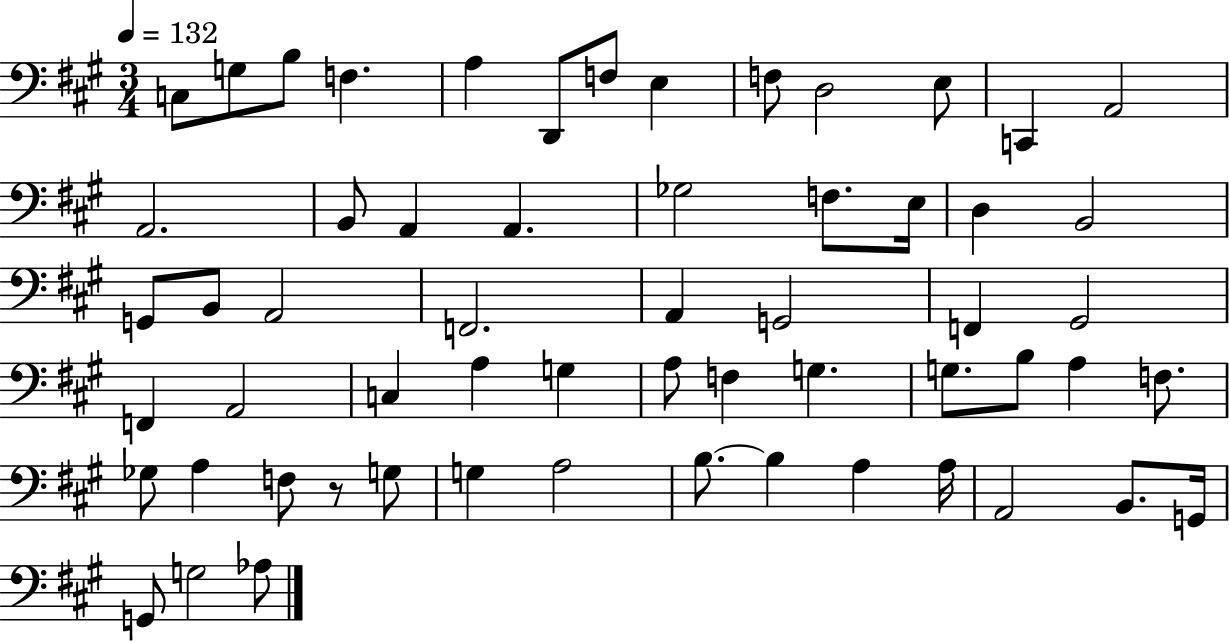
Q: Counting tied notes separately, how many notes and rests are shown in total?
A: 59